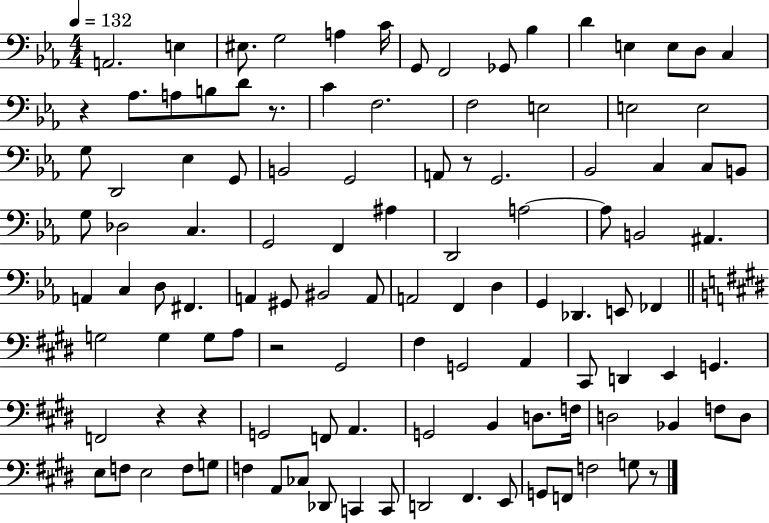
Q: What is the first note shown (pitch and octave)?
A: A2